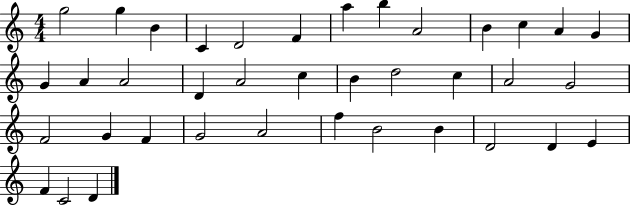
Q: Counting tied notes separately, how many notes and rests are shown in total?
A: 38